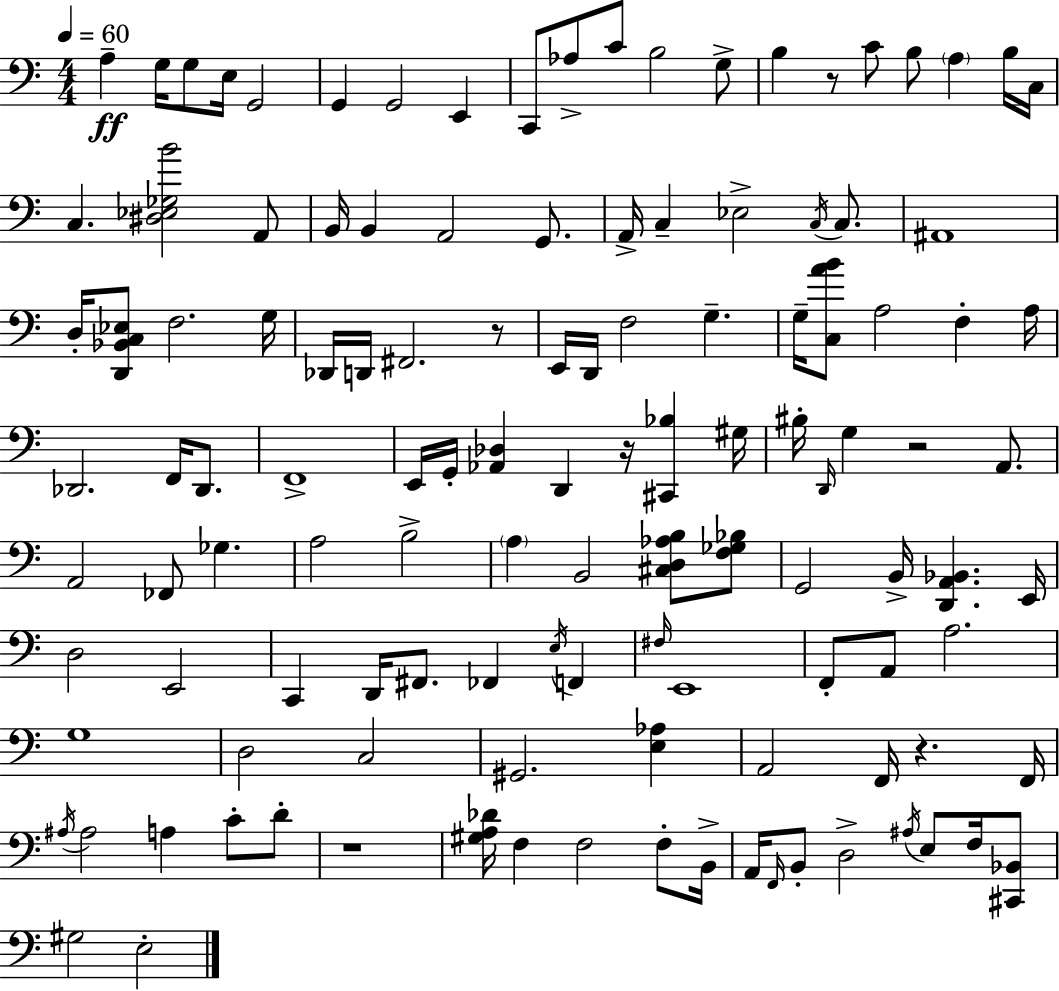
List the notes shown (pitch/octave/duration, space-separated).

A3/q G3/s G3/e E3/s G2/h G2/q G2/h E2/q C2/e Ab3/e C4/e B3/h G3/e B3/q R/e C4/e B3/e A3/q B3/s C3/s C3/q. [D#3,Eb3,Gb3,B4]/h A2/e B2/s B2/q A2/h G2/e. A2/s C3/q Eb3/h {C3/s} C3/e. A#2/w D3/s [D2,Bb2,C3,Eb3]/e F3/h. G3/s Db2/s D2/s F#2/h. R/e E2/s D2/s F3/h G3/q. G3/s [C3,A4,B4]/e A3/h F3/q A3/s Db2/h. F2/s Db2/e. F2/w E2/s G2/s [Ab2,Db3]/q D2/q R/s [C#2,Bb3]/q G#3/s B#3/s {D2/s} G3/q R/h A2/e. A2/h Fb2/e Gb3/q. A3/h B3/h A3/q B2/h [C#3,D3,Ab3,B3]/e [F3,Gb3,Bb3]/e G2/h B2/s [D2,A2,Bb2]/q. E2/s D3/h E2/h C2/q D2/s F#2/e. Fb2/q {E3/s} F2/q {F#3/s} E2/w F2/e A2/e A3/h. G3/w D3/h C3/h G#2/h. [E3,Ab3]/q A2/h F2/s R/q. F2/s {A#3/s} A#3/h A3/q C4/e D4/e R/w [G#3,A3,Db4]/s F3/q F3/h F3/e B2/s A2/s {F2/s} B2/e D3/h {A#3/s} E3/e F3/s [C#2,Bb2]/e G#3/h E3/h